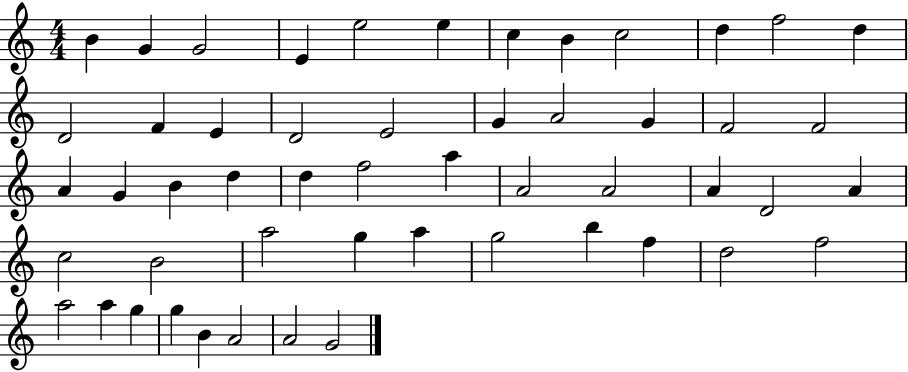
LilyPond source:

{
  \clef treble
  \numericTimeSignature
  \time 4/4
  \key c \major
  b'4 g'4 g'2 | e'4 e''2 e''4 | c''4 b'4 c''2 | d''4 f''2 d''4 | \break d'2 f'4 e'4 | d'2 e'2 | g'4 a'2 g'4 | f'2 f'2 | \break a'4 g'4 b'4 d''4 | d''4 f''2 a''4 | a'2 a'2 | a'4 d'2 a'4 | \break c''2 b'2 | a''2 g''4 a''4 | g''2 b''4 f''4 | d''2 f''2 | \break a''2 a''4 g''4 | g''4 b'4 a'2 | a'2 g'2 | \bar "|."
}